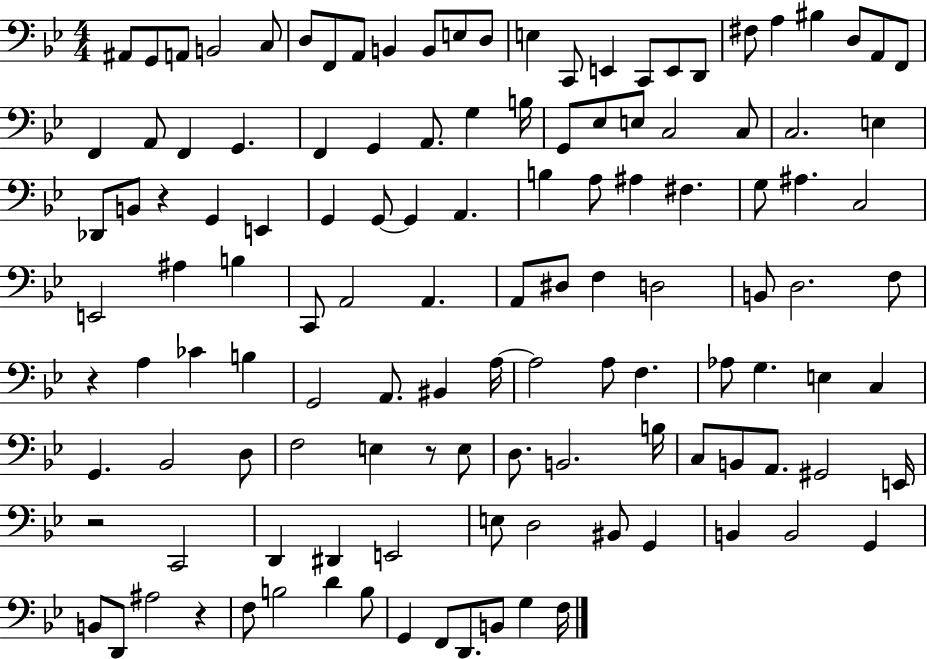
A#2/e G2/e A2/e B2/h C3/e D3/e F2/e A2/e B2/q B2/e E3/e D3/e E3/q C2/e E2/q C2/e E2/e D2/e F#3/e A3/q B#3/q D3/e A2/e F2/e F2/q A2/e F2/q G2/q. F2/q G2/q A2/e. G3/q B3/s G2/e Eb3/e E3/e C3/h C3/e C3/h. E3/q Db2/e B2/e R/q G2/q E2/q G2/q G2/e G2/q A2/q. B3/q A3/e A#3/q F#3/q. G3/e A#3/q. C3/h E2/h A#3/q B3/q C2/e A2/h A2/q. A2/e D#3/e F3/q D3/h B2/e D3/h. F3/e R/q A3/q Cb4/q B3/q G2/h A2/e. B#2/q A3/s A3/h A3/e F3/q. Ab3/e G3/q. E3/q C3/q G2/q. Bb2/h D3/e F3/h E3/q R/e E3/e D3/e. B2/h. B3/s C3/e B2/e A2/e. G#2/h E2/s R/h C2/h D2/q D#2/q E2/h E3/e D3/h B#2/e G2/q B2/q B2/h G2/q B2/e D2/e A#3/h R/q F3/e B3/h D4/q B3/e G2/q F2/e D2/e. B2/e G3/q F3/s